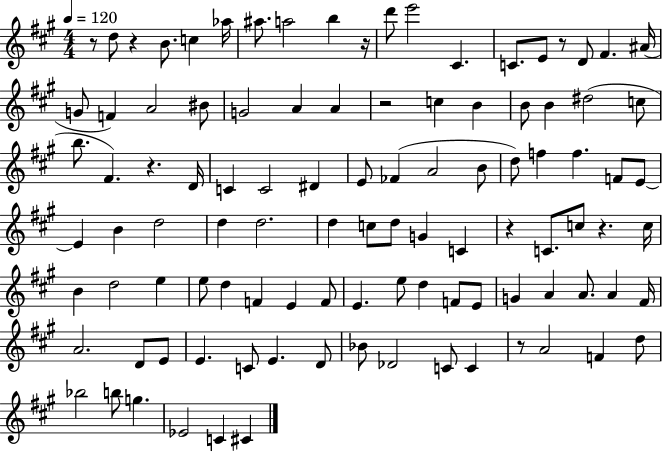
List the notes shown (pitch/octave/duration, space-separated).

R/e D5/e R/q B4/e. C5/q Ab5/s A#5/e. A5/h B5/q R/s D6/e E6/h C#4/q. C4/e. E4/e R/e D4/e F#4/q. A#4/s G4/e F4/q A4/h B#4/e G4/h A4/q A4/q R/h C5/q B4/q B4/e B4/q D#5/h C5/e B5/e. F#4/q. R/q. D4/s C4/q C4/h D#4/q E4/e Fb4/q A4/h B4/e D5/e F5/q F5/q. F4/e E4/e E4/q B4/q D5/h D5/q D5/h. D5/q C5/e D5/e G4/q C4/q R/q C4/e. C5/e R/q. C5/s B4/q D5/h E5/q E5/e D5/q F4/q E4/q F4/e E4/q. E5/e D5/q F4/e E4/e G4/q A4/q A4/e. A4/q F#4/s A4/h. D4/e E4/e E4/q. C4/e E4/q. D4/e Bb4/e Db4/h C4/e C4/q R/e A4/h F4/q D5/e Bb5/h B5/e G5/q. Eb4/h C4/q C#4/q